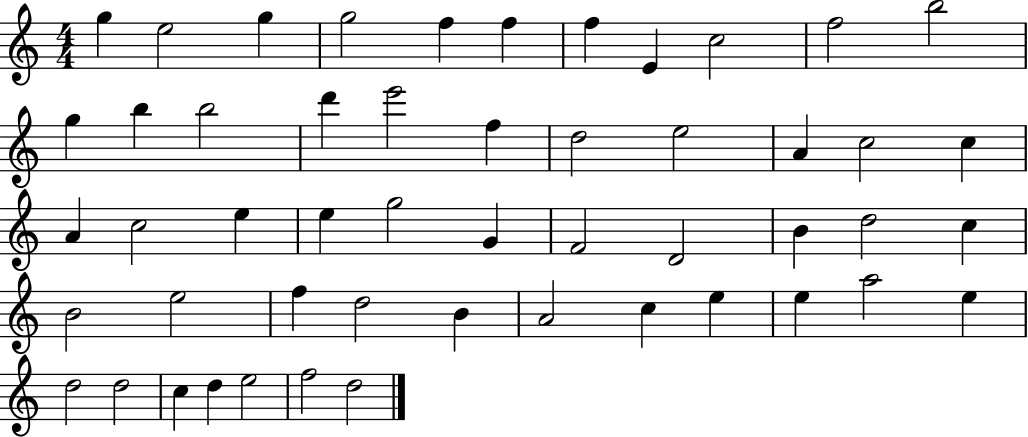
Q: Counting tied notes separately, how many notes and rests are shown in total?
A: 51